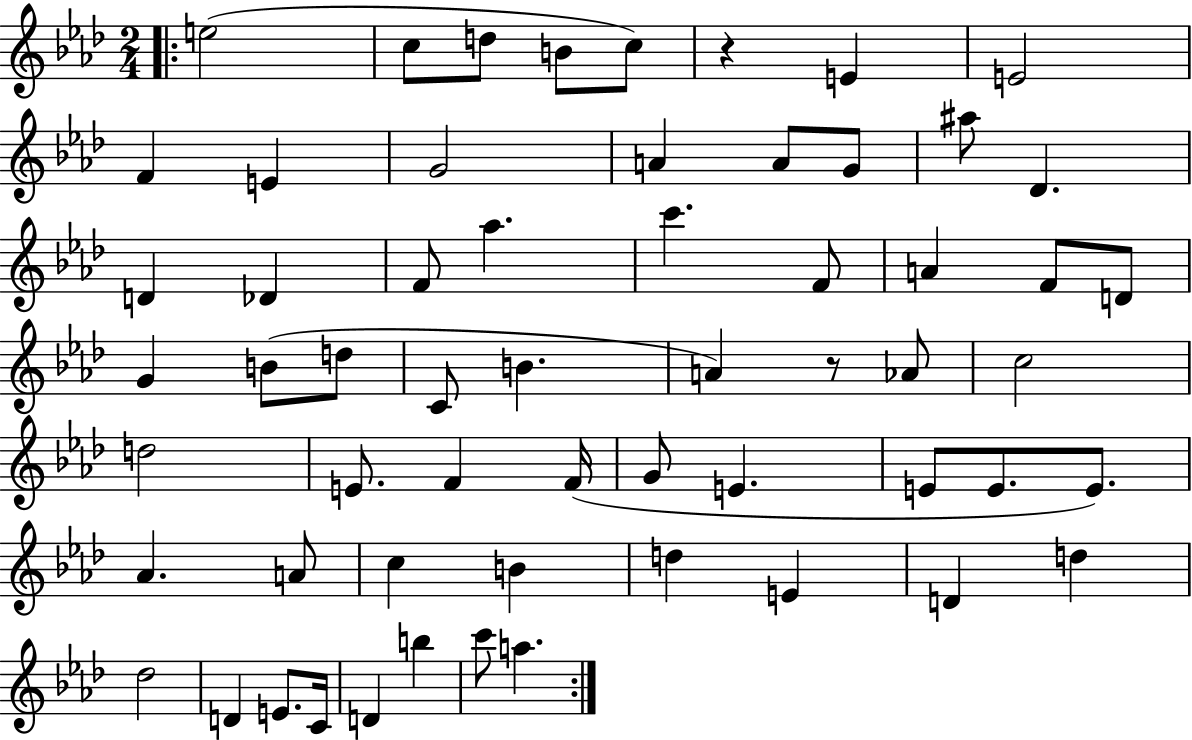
{
  \clef treble
  \numericTimeSignature
  \time 2/4
  \key aes \major
  \repeat volta 2 { \bar ".|:" e''2( | c''8 d''8 b'8 c''8) | r4 e'4 | e'2 | \break f'4 e'4 | g'2 | a'4 a'8 g'8 | ais''8 des'4. | \break d'4 des'4 | f'8 aes''4. | c'''4. f'8 | a'4 f'8 d'8 | \break g'4 b'8( d''8 | c'8 b'4. | a'4) r8 aes'8 | c''2 | \break d''2 | e'8. f'4 f'16( | g'8 e'4. | e'8 e'8. e'8.) | \break aes'4. a'8 | c''4 b'4 | d''4 e'4 | d'4 d''4 | \break des''2 | d'4 e'8. c'16 | d'4 b''4 | c'''8 a''4. | \break }
}